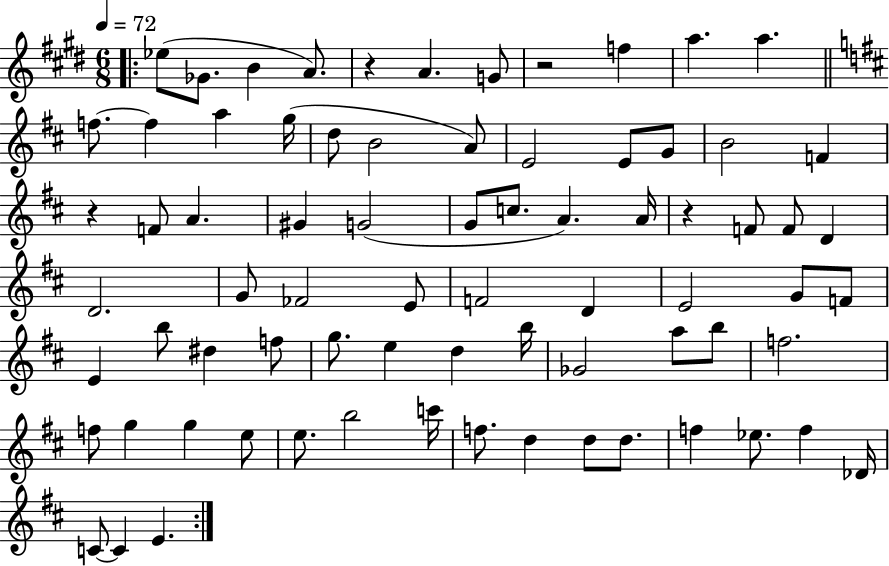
{
  \clef treble
  \numericTimeSignature
  \time 6/8
  \key e \major
  \tempo 4 = 72
  \repeat volta 2 { \bar ".|:" ees''8( ges'8. b'4 a'8.) | r4 a'4. g'8 | r2 f''4 | a''4. a''4. | \break \bar "||" \break \key b \minor f''8.~ f''4 a''4 g''16( | d''8 b'2 a'8) | e'2 e'8 g'8 | b'2 f'4 | \break r4 f'8 a'4. | gis'4 g'2( | g'8 c''8. a'4.) a'16 | r4 f'8 f'8 d'4 | \break d'2. | g'8 fes'2 e'8 | f'2 d'4 | e'2 g'8 f'8 | \break e'4 b''8 dis''4 f''8 | g''8. e''4 d''4 b''16 | ges'2 a''8 b''8 | f''2. | \break f''8 g''4 g''4 e''8 | e''8. b''2 c'''16 | f''8. d''4 d''8 d''8. | f''4 ees''8. f''4 des'16 | \break c'8~ c'4 e'4. | }
}